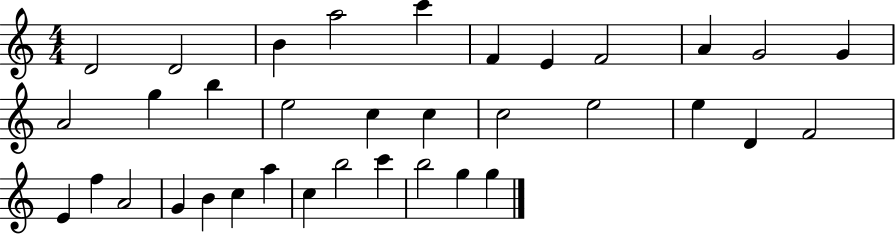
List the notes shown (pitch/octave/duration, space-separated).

D4/h D4/h B4/q A5/h C6/q F4/q E4/q F4/h A4/q G4/h G4/q A4/h G5/q B5/q E5/h C5/q C5/q C5/h E5/h E5/q D4/q F4/h E4/q F5/q A4/h G4/q B4/q C5/q A5/q C5/q B5/h C6/q B5/h G5/q G5/q